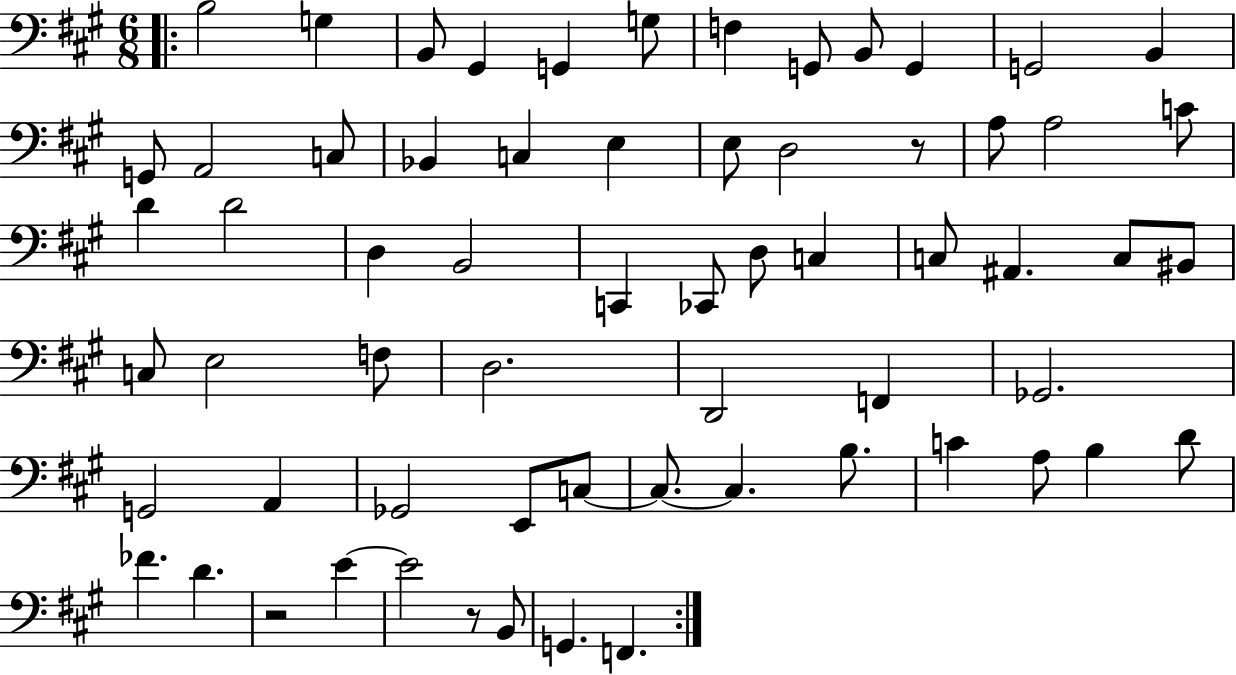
{
  \clef bass
  \numericTimeSignature
  \time 6/8
  \key a \major
  \repeat volta 2 { \bar ".|:" b2 g4 | b,8 gis,4 g,4 g8 | f4 g,8 b,8 g,4 | g,2 b,4 | \break g,8 a,2 c8 | bes,4 c4 e4 | e8 d2 r8 | a8 a2 c'8 | \break d'4 d'2 | d4 b,2 | c,4 ces,8 d8 c4 | c8 ais,4. c8 bis,8 | \break c8 e2 f8 | d2. | d,2 f,4 | ges,2. | \break g,2 a,4 | ges,2 e,8 c8~ | c8.~ c4. b8. | c'4 a8 b4 d'8 | \break fes'4. d'4. | r2 e'4~ | e'2 r8 b,8 | g,4. f,4. | \break }
}